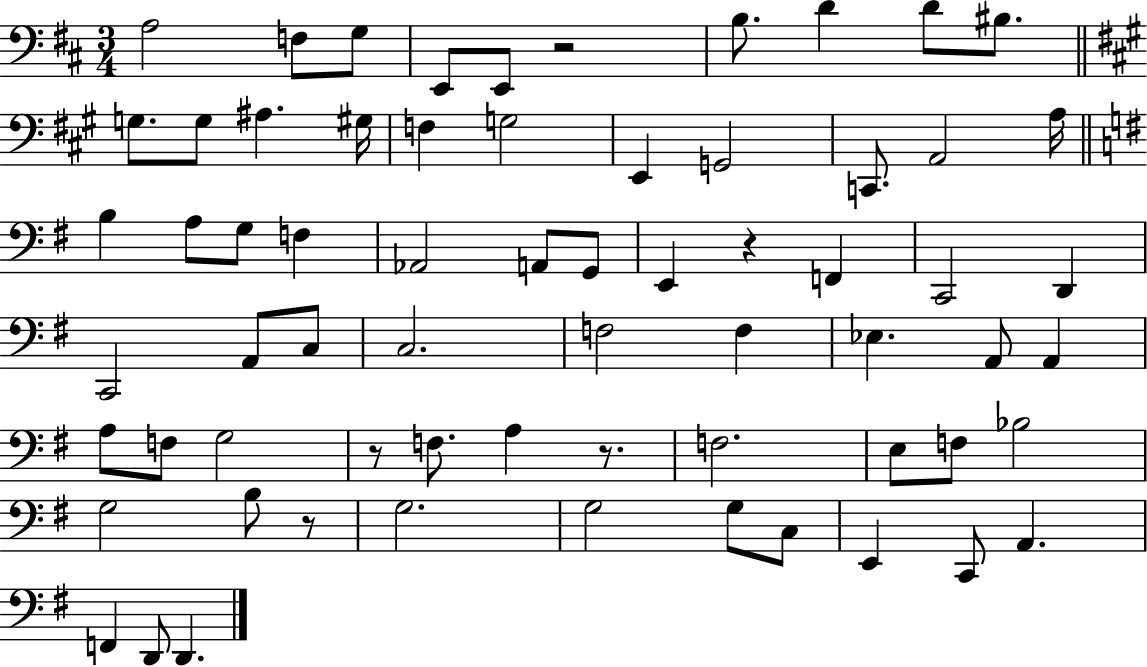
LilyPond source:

{
  \clef bass
  \numericTimeSignature
  \time 3/4
  \key d \major
  a2 f8 g8 | e,8 e,8 r2 | b8. d'4 d'8 bis8. | \bar "||" \break \key a \major g8. g8 ais4. gis16 | f4 g2 | e,4 g,2 | c,8. a,2 a16 | \break \bar "||" \break \key g \major b4 a8 g8 f4 | aes,2 a,8 g,8 | e,4 r4 f,4 | c,2 d,4 | \break c,2 a,8 c8 | c2. | f2 f4 | ees4. a,8 a,4 | \break a8 f8 g2 | r8 f8. a4 r8. | f2. | e8 f8 bes2 | \break g2 b8 r8 | g2. | g2 g8 c8 | e,4 c,8 a,4. | \break f,4 d,8 d,4. | \bar "|."
}